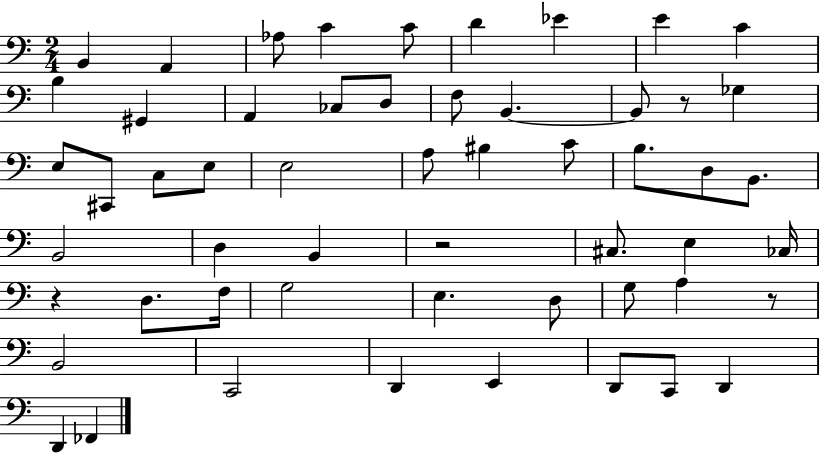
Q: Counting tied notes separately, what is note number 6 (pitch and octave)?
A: D4